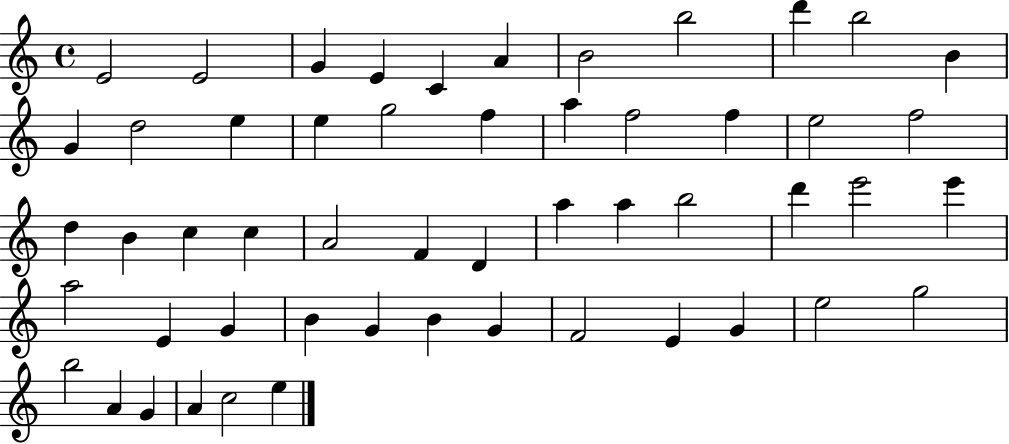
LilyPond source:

{
  \clef treble
  \time 4/4
  \defaultTimeSignature
  \key c \major
  e'2 e'2 | g'4 e'4 c'4 a'4 | b'2 b''2 | d'''4 b''2 b'4 | \break g'4 d''2 e''4 | e''4 g''2 f''4 | a''4 f''2 f''4 | e''2 f''2 | \break d''4 b'4 c''4 c''4 | a'2 f'4 d'4 | a''4 a''4 b''2 | d'''4 e'''2 e'''4 | \break a''2 e'4 g'4 | b'4 g'4 b'4 g'4 | f'2 e'4 g'4 | e''2 g''2 | \break b''2 a'4 g'4 | a'4 c''2 e''4 | \bar "|."
}